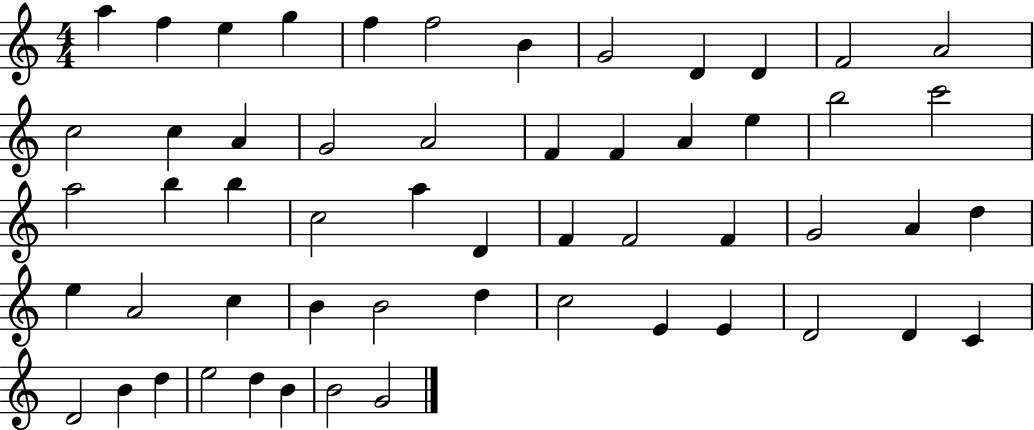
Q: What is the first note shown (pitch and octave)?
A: A5